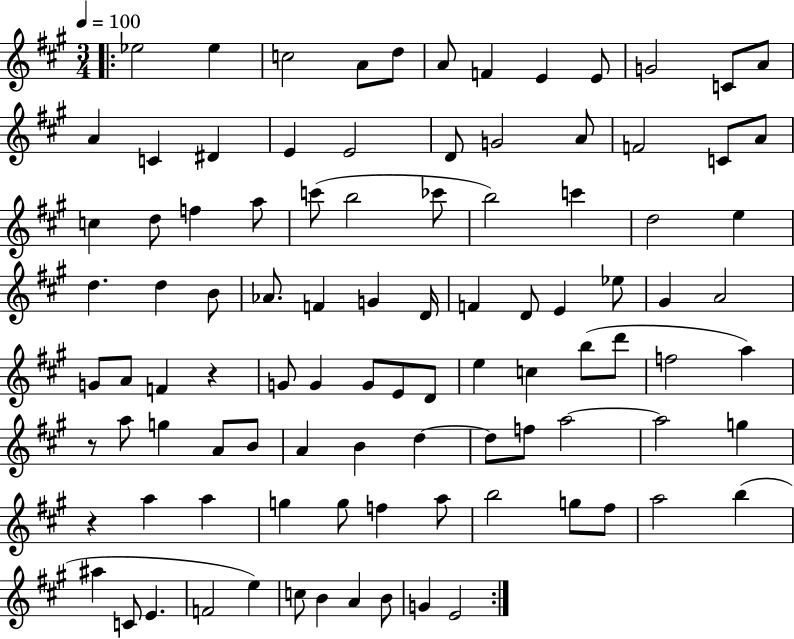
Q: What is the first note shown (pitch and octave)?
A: Eb5